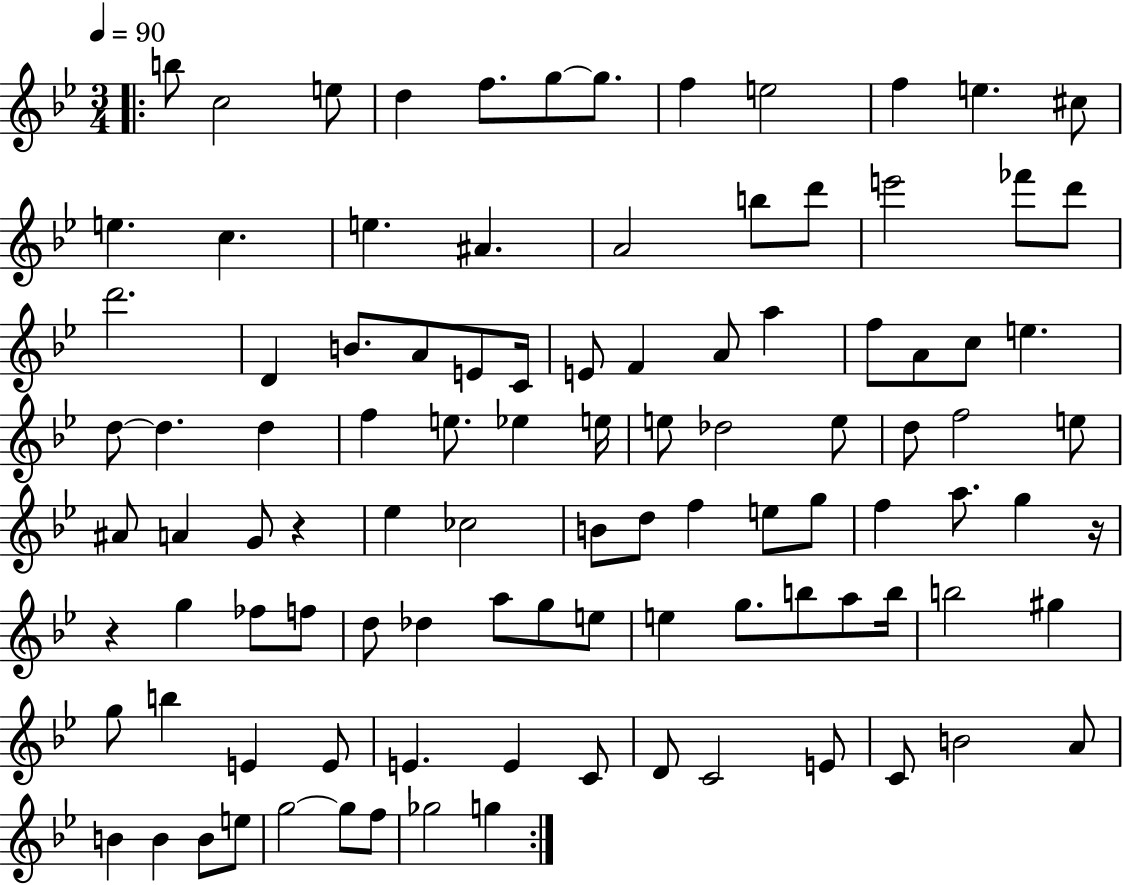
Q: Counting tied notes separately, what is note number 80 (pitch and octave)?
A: E4